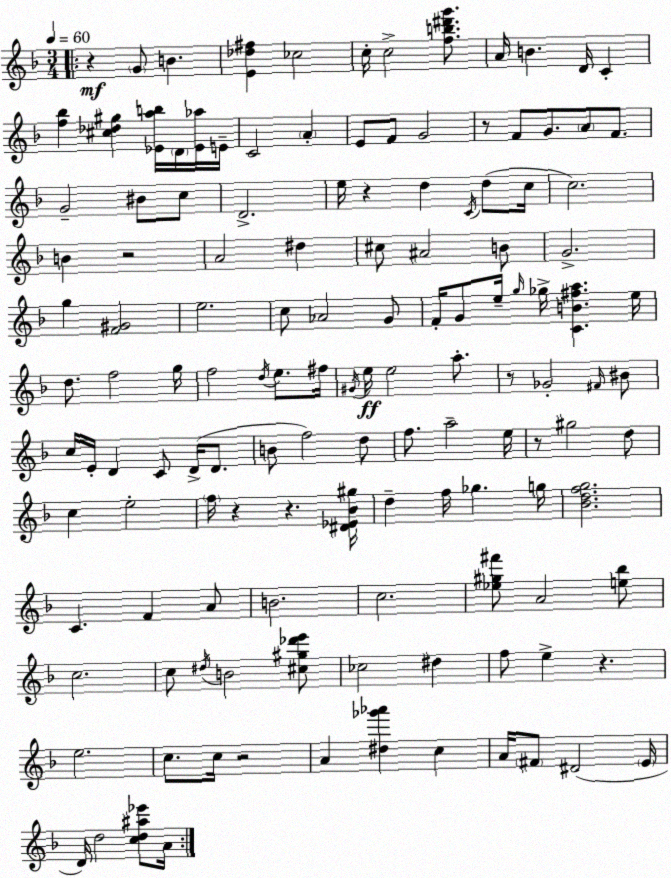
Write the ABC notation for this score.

X:1
T:
M:3/4
L:1/8
Q:1/4=60
K:F
|: !mf!z2 G =B3 | [E_d^f]2 _c4 | .c/2 !accent!c4 [f=b^d'g']3/2 | A/2 =B3 D/2 .C2 |
[fb]2 [^c_d^g]2 [_Ea=b]/2 =D/2 [_E_a]/2 !tenuto!=E/2 | C4 .A2 | E F G4 | z F G3/2 A F3/2 |
!tenuto!G4 ^B c | !accent!D6 | e/2 z2 d2 {/C/2} (d c/2 | c6) |
=B2 z4 | A4 ^d2 | ^c ^A4 =B | !accent!G6 |
g2 [F^G]4 | e6 | c _A4 G | .F/2 G !tenuto!e/2 {g/2} !accent!_g/2 [C=B^fa]3 e/2 |
d3/2 f4 g/2 | f4 {/d/2} e3/2 ^f/2 | {/^G/2} !ff!e/2 e4 .a3/2 | z ._G4 {^F/2} ^B |
c/2 .E/2 D2 C (!accent!D/2 D3/2 | =B f4) d | f3/2 !tenuto!a4 e/2 | z ^g4 d |
c2 .e4 | f/2 z2 z3 [^D_EB^g]/2 | !tenuto!d2 f/2 _g3 =g/2 | [Bdfg]6 |
C3 F2 A | =B6 | c6 | [_e^g^f'] A4 [=eb] |
c6 | c {/^d/2} =B4 [^c^g_d'e'] | _c4 ^d2 | f !accent!e2 z3 |
e6 | c3/2 c/2 z4 | A2 [^d_g'_a']2 c2 | A/2 ^F (^D4 E/2 |
D/2) d4 [cd^a_e'] =A/2 :|